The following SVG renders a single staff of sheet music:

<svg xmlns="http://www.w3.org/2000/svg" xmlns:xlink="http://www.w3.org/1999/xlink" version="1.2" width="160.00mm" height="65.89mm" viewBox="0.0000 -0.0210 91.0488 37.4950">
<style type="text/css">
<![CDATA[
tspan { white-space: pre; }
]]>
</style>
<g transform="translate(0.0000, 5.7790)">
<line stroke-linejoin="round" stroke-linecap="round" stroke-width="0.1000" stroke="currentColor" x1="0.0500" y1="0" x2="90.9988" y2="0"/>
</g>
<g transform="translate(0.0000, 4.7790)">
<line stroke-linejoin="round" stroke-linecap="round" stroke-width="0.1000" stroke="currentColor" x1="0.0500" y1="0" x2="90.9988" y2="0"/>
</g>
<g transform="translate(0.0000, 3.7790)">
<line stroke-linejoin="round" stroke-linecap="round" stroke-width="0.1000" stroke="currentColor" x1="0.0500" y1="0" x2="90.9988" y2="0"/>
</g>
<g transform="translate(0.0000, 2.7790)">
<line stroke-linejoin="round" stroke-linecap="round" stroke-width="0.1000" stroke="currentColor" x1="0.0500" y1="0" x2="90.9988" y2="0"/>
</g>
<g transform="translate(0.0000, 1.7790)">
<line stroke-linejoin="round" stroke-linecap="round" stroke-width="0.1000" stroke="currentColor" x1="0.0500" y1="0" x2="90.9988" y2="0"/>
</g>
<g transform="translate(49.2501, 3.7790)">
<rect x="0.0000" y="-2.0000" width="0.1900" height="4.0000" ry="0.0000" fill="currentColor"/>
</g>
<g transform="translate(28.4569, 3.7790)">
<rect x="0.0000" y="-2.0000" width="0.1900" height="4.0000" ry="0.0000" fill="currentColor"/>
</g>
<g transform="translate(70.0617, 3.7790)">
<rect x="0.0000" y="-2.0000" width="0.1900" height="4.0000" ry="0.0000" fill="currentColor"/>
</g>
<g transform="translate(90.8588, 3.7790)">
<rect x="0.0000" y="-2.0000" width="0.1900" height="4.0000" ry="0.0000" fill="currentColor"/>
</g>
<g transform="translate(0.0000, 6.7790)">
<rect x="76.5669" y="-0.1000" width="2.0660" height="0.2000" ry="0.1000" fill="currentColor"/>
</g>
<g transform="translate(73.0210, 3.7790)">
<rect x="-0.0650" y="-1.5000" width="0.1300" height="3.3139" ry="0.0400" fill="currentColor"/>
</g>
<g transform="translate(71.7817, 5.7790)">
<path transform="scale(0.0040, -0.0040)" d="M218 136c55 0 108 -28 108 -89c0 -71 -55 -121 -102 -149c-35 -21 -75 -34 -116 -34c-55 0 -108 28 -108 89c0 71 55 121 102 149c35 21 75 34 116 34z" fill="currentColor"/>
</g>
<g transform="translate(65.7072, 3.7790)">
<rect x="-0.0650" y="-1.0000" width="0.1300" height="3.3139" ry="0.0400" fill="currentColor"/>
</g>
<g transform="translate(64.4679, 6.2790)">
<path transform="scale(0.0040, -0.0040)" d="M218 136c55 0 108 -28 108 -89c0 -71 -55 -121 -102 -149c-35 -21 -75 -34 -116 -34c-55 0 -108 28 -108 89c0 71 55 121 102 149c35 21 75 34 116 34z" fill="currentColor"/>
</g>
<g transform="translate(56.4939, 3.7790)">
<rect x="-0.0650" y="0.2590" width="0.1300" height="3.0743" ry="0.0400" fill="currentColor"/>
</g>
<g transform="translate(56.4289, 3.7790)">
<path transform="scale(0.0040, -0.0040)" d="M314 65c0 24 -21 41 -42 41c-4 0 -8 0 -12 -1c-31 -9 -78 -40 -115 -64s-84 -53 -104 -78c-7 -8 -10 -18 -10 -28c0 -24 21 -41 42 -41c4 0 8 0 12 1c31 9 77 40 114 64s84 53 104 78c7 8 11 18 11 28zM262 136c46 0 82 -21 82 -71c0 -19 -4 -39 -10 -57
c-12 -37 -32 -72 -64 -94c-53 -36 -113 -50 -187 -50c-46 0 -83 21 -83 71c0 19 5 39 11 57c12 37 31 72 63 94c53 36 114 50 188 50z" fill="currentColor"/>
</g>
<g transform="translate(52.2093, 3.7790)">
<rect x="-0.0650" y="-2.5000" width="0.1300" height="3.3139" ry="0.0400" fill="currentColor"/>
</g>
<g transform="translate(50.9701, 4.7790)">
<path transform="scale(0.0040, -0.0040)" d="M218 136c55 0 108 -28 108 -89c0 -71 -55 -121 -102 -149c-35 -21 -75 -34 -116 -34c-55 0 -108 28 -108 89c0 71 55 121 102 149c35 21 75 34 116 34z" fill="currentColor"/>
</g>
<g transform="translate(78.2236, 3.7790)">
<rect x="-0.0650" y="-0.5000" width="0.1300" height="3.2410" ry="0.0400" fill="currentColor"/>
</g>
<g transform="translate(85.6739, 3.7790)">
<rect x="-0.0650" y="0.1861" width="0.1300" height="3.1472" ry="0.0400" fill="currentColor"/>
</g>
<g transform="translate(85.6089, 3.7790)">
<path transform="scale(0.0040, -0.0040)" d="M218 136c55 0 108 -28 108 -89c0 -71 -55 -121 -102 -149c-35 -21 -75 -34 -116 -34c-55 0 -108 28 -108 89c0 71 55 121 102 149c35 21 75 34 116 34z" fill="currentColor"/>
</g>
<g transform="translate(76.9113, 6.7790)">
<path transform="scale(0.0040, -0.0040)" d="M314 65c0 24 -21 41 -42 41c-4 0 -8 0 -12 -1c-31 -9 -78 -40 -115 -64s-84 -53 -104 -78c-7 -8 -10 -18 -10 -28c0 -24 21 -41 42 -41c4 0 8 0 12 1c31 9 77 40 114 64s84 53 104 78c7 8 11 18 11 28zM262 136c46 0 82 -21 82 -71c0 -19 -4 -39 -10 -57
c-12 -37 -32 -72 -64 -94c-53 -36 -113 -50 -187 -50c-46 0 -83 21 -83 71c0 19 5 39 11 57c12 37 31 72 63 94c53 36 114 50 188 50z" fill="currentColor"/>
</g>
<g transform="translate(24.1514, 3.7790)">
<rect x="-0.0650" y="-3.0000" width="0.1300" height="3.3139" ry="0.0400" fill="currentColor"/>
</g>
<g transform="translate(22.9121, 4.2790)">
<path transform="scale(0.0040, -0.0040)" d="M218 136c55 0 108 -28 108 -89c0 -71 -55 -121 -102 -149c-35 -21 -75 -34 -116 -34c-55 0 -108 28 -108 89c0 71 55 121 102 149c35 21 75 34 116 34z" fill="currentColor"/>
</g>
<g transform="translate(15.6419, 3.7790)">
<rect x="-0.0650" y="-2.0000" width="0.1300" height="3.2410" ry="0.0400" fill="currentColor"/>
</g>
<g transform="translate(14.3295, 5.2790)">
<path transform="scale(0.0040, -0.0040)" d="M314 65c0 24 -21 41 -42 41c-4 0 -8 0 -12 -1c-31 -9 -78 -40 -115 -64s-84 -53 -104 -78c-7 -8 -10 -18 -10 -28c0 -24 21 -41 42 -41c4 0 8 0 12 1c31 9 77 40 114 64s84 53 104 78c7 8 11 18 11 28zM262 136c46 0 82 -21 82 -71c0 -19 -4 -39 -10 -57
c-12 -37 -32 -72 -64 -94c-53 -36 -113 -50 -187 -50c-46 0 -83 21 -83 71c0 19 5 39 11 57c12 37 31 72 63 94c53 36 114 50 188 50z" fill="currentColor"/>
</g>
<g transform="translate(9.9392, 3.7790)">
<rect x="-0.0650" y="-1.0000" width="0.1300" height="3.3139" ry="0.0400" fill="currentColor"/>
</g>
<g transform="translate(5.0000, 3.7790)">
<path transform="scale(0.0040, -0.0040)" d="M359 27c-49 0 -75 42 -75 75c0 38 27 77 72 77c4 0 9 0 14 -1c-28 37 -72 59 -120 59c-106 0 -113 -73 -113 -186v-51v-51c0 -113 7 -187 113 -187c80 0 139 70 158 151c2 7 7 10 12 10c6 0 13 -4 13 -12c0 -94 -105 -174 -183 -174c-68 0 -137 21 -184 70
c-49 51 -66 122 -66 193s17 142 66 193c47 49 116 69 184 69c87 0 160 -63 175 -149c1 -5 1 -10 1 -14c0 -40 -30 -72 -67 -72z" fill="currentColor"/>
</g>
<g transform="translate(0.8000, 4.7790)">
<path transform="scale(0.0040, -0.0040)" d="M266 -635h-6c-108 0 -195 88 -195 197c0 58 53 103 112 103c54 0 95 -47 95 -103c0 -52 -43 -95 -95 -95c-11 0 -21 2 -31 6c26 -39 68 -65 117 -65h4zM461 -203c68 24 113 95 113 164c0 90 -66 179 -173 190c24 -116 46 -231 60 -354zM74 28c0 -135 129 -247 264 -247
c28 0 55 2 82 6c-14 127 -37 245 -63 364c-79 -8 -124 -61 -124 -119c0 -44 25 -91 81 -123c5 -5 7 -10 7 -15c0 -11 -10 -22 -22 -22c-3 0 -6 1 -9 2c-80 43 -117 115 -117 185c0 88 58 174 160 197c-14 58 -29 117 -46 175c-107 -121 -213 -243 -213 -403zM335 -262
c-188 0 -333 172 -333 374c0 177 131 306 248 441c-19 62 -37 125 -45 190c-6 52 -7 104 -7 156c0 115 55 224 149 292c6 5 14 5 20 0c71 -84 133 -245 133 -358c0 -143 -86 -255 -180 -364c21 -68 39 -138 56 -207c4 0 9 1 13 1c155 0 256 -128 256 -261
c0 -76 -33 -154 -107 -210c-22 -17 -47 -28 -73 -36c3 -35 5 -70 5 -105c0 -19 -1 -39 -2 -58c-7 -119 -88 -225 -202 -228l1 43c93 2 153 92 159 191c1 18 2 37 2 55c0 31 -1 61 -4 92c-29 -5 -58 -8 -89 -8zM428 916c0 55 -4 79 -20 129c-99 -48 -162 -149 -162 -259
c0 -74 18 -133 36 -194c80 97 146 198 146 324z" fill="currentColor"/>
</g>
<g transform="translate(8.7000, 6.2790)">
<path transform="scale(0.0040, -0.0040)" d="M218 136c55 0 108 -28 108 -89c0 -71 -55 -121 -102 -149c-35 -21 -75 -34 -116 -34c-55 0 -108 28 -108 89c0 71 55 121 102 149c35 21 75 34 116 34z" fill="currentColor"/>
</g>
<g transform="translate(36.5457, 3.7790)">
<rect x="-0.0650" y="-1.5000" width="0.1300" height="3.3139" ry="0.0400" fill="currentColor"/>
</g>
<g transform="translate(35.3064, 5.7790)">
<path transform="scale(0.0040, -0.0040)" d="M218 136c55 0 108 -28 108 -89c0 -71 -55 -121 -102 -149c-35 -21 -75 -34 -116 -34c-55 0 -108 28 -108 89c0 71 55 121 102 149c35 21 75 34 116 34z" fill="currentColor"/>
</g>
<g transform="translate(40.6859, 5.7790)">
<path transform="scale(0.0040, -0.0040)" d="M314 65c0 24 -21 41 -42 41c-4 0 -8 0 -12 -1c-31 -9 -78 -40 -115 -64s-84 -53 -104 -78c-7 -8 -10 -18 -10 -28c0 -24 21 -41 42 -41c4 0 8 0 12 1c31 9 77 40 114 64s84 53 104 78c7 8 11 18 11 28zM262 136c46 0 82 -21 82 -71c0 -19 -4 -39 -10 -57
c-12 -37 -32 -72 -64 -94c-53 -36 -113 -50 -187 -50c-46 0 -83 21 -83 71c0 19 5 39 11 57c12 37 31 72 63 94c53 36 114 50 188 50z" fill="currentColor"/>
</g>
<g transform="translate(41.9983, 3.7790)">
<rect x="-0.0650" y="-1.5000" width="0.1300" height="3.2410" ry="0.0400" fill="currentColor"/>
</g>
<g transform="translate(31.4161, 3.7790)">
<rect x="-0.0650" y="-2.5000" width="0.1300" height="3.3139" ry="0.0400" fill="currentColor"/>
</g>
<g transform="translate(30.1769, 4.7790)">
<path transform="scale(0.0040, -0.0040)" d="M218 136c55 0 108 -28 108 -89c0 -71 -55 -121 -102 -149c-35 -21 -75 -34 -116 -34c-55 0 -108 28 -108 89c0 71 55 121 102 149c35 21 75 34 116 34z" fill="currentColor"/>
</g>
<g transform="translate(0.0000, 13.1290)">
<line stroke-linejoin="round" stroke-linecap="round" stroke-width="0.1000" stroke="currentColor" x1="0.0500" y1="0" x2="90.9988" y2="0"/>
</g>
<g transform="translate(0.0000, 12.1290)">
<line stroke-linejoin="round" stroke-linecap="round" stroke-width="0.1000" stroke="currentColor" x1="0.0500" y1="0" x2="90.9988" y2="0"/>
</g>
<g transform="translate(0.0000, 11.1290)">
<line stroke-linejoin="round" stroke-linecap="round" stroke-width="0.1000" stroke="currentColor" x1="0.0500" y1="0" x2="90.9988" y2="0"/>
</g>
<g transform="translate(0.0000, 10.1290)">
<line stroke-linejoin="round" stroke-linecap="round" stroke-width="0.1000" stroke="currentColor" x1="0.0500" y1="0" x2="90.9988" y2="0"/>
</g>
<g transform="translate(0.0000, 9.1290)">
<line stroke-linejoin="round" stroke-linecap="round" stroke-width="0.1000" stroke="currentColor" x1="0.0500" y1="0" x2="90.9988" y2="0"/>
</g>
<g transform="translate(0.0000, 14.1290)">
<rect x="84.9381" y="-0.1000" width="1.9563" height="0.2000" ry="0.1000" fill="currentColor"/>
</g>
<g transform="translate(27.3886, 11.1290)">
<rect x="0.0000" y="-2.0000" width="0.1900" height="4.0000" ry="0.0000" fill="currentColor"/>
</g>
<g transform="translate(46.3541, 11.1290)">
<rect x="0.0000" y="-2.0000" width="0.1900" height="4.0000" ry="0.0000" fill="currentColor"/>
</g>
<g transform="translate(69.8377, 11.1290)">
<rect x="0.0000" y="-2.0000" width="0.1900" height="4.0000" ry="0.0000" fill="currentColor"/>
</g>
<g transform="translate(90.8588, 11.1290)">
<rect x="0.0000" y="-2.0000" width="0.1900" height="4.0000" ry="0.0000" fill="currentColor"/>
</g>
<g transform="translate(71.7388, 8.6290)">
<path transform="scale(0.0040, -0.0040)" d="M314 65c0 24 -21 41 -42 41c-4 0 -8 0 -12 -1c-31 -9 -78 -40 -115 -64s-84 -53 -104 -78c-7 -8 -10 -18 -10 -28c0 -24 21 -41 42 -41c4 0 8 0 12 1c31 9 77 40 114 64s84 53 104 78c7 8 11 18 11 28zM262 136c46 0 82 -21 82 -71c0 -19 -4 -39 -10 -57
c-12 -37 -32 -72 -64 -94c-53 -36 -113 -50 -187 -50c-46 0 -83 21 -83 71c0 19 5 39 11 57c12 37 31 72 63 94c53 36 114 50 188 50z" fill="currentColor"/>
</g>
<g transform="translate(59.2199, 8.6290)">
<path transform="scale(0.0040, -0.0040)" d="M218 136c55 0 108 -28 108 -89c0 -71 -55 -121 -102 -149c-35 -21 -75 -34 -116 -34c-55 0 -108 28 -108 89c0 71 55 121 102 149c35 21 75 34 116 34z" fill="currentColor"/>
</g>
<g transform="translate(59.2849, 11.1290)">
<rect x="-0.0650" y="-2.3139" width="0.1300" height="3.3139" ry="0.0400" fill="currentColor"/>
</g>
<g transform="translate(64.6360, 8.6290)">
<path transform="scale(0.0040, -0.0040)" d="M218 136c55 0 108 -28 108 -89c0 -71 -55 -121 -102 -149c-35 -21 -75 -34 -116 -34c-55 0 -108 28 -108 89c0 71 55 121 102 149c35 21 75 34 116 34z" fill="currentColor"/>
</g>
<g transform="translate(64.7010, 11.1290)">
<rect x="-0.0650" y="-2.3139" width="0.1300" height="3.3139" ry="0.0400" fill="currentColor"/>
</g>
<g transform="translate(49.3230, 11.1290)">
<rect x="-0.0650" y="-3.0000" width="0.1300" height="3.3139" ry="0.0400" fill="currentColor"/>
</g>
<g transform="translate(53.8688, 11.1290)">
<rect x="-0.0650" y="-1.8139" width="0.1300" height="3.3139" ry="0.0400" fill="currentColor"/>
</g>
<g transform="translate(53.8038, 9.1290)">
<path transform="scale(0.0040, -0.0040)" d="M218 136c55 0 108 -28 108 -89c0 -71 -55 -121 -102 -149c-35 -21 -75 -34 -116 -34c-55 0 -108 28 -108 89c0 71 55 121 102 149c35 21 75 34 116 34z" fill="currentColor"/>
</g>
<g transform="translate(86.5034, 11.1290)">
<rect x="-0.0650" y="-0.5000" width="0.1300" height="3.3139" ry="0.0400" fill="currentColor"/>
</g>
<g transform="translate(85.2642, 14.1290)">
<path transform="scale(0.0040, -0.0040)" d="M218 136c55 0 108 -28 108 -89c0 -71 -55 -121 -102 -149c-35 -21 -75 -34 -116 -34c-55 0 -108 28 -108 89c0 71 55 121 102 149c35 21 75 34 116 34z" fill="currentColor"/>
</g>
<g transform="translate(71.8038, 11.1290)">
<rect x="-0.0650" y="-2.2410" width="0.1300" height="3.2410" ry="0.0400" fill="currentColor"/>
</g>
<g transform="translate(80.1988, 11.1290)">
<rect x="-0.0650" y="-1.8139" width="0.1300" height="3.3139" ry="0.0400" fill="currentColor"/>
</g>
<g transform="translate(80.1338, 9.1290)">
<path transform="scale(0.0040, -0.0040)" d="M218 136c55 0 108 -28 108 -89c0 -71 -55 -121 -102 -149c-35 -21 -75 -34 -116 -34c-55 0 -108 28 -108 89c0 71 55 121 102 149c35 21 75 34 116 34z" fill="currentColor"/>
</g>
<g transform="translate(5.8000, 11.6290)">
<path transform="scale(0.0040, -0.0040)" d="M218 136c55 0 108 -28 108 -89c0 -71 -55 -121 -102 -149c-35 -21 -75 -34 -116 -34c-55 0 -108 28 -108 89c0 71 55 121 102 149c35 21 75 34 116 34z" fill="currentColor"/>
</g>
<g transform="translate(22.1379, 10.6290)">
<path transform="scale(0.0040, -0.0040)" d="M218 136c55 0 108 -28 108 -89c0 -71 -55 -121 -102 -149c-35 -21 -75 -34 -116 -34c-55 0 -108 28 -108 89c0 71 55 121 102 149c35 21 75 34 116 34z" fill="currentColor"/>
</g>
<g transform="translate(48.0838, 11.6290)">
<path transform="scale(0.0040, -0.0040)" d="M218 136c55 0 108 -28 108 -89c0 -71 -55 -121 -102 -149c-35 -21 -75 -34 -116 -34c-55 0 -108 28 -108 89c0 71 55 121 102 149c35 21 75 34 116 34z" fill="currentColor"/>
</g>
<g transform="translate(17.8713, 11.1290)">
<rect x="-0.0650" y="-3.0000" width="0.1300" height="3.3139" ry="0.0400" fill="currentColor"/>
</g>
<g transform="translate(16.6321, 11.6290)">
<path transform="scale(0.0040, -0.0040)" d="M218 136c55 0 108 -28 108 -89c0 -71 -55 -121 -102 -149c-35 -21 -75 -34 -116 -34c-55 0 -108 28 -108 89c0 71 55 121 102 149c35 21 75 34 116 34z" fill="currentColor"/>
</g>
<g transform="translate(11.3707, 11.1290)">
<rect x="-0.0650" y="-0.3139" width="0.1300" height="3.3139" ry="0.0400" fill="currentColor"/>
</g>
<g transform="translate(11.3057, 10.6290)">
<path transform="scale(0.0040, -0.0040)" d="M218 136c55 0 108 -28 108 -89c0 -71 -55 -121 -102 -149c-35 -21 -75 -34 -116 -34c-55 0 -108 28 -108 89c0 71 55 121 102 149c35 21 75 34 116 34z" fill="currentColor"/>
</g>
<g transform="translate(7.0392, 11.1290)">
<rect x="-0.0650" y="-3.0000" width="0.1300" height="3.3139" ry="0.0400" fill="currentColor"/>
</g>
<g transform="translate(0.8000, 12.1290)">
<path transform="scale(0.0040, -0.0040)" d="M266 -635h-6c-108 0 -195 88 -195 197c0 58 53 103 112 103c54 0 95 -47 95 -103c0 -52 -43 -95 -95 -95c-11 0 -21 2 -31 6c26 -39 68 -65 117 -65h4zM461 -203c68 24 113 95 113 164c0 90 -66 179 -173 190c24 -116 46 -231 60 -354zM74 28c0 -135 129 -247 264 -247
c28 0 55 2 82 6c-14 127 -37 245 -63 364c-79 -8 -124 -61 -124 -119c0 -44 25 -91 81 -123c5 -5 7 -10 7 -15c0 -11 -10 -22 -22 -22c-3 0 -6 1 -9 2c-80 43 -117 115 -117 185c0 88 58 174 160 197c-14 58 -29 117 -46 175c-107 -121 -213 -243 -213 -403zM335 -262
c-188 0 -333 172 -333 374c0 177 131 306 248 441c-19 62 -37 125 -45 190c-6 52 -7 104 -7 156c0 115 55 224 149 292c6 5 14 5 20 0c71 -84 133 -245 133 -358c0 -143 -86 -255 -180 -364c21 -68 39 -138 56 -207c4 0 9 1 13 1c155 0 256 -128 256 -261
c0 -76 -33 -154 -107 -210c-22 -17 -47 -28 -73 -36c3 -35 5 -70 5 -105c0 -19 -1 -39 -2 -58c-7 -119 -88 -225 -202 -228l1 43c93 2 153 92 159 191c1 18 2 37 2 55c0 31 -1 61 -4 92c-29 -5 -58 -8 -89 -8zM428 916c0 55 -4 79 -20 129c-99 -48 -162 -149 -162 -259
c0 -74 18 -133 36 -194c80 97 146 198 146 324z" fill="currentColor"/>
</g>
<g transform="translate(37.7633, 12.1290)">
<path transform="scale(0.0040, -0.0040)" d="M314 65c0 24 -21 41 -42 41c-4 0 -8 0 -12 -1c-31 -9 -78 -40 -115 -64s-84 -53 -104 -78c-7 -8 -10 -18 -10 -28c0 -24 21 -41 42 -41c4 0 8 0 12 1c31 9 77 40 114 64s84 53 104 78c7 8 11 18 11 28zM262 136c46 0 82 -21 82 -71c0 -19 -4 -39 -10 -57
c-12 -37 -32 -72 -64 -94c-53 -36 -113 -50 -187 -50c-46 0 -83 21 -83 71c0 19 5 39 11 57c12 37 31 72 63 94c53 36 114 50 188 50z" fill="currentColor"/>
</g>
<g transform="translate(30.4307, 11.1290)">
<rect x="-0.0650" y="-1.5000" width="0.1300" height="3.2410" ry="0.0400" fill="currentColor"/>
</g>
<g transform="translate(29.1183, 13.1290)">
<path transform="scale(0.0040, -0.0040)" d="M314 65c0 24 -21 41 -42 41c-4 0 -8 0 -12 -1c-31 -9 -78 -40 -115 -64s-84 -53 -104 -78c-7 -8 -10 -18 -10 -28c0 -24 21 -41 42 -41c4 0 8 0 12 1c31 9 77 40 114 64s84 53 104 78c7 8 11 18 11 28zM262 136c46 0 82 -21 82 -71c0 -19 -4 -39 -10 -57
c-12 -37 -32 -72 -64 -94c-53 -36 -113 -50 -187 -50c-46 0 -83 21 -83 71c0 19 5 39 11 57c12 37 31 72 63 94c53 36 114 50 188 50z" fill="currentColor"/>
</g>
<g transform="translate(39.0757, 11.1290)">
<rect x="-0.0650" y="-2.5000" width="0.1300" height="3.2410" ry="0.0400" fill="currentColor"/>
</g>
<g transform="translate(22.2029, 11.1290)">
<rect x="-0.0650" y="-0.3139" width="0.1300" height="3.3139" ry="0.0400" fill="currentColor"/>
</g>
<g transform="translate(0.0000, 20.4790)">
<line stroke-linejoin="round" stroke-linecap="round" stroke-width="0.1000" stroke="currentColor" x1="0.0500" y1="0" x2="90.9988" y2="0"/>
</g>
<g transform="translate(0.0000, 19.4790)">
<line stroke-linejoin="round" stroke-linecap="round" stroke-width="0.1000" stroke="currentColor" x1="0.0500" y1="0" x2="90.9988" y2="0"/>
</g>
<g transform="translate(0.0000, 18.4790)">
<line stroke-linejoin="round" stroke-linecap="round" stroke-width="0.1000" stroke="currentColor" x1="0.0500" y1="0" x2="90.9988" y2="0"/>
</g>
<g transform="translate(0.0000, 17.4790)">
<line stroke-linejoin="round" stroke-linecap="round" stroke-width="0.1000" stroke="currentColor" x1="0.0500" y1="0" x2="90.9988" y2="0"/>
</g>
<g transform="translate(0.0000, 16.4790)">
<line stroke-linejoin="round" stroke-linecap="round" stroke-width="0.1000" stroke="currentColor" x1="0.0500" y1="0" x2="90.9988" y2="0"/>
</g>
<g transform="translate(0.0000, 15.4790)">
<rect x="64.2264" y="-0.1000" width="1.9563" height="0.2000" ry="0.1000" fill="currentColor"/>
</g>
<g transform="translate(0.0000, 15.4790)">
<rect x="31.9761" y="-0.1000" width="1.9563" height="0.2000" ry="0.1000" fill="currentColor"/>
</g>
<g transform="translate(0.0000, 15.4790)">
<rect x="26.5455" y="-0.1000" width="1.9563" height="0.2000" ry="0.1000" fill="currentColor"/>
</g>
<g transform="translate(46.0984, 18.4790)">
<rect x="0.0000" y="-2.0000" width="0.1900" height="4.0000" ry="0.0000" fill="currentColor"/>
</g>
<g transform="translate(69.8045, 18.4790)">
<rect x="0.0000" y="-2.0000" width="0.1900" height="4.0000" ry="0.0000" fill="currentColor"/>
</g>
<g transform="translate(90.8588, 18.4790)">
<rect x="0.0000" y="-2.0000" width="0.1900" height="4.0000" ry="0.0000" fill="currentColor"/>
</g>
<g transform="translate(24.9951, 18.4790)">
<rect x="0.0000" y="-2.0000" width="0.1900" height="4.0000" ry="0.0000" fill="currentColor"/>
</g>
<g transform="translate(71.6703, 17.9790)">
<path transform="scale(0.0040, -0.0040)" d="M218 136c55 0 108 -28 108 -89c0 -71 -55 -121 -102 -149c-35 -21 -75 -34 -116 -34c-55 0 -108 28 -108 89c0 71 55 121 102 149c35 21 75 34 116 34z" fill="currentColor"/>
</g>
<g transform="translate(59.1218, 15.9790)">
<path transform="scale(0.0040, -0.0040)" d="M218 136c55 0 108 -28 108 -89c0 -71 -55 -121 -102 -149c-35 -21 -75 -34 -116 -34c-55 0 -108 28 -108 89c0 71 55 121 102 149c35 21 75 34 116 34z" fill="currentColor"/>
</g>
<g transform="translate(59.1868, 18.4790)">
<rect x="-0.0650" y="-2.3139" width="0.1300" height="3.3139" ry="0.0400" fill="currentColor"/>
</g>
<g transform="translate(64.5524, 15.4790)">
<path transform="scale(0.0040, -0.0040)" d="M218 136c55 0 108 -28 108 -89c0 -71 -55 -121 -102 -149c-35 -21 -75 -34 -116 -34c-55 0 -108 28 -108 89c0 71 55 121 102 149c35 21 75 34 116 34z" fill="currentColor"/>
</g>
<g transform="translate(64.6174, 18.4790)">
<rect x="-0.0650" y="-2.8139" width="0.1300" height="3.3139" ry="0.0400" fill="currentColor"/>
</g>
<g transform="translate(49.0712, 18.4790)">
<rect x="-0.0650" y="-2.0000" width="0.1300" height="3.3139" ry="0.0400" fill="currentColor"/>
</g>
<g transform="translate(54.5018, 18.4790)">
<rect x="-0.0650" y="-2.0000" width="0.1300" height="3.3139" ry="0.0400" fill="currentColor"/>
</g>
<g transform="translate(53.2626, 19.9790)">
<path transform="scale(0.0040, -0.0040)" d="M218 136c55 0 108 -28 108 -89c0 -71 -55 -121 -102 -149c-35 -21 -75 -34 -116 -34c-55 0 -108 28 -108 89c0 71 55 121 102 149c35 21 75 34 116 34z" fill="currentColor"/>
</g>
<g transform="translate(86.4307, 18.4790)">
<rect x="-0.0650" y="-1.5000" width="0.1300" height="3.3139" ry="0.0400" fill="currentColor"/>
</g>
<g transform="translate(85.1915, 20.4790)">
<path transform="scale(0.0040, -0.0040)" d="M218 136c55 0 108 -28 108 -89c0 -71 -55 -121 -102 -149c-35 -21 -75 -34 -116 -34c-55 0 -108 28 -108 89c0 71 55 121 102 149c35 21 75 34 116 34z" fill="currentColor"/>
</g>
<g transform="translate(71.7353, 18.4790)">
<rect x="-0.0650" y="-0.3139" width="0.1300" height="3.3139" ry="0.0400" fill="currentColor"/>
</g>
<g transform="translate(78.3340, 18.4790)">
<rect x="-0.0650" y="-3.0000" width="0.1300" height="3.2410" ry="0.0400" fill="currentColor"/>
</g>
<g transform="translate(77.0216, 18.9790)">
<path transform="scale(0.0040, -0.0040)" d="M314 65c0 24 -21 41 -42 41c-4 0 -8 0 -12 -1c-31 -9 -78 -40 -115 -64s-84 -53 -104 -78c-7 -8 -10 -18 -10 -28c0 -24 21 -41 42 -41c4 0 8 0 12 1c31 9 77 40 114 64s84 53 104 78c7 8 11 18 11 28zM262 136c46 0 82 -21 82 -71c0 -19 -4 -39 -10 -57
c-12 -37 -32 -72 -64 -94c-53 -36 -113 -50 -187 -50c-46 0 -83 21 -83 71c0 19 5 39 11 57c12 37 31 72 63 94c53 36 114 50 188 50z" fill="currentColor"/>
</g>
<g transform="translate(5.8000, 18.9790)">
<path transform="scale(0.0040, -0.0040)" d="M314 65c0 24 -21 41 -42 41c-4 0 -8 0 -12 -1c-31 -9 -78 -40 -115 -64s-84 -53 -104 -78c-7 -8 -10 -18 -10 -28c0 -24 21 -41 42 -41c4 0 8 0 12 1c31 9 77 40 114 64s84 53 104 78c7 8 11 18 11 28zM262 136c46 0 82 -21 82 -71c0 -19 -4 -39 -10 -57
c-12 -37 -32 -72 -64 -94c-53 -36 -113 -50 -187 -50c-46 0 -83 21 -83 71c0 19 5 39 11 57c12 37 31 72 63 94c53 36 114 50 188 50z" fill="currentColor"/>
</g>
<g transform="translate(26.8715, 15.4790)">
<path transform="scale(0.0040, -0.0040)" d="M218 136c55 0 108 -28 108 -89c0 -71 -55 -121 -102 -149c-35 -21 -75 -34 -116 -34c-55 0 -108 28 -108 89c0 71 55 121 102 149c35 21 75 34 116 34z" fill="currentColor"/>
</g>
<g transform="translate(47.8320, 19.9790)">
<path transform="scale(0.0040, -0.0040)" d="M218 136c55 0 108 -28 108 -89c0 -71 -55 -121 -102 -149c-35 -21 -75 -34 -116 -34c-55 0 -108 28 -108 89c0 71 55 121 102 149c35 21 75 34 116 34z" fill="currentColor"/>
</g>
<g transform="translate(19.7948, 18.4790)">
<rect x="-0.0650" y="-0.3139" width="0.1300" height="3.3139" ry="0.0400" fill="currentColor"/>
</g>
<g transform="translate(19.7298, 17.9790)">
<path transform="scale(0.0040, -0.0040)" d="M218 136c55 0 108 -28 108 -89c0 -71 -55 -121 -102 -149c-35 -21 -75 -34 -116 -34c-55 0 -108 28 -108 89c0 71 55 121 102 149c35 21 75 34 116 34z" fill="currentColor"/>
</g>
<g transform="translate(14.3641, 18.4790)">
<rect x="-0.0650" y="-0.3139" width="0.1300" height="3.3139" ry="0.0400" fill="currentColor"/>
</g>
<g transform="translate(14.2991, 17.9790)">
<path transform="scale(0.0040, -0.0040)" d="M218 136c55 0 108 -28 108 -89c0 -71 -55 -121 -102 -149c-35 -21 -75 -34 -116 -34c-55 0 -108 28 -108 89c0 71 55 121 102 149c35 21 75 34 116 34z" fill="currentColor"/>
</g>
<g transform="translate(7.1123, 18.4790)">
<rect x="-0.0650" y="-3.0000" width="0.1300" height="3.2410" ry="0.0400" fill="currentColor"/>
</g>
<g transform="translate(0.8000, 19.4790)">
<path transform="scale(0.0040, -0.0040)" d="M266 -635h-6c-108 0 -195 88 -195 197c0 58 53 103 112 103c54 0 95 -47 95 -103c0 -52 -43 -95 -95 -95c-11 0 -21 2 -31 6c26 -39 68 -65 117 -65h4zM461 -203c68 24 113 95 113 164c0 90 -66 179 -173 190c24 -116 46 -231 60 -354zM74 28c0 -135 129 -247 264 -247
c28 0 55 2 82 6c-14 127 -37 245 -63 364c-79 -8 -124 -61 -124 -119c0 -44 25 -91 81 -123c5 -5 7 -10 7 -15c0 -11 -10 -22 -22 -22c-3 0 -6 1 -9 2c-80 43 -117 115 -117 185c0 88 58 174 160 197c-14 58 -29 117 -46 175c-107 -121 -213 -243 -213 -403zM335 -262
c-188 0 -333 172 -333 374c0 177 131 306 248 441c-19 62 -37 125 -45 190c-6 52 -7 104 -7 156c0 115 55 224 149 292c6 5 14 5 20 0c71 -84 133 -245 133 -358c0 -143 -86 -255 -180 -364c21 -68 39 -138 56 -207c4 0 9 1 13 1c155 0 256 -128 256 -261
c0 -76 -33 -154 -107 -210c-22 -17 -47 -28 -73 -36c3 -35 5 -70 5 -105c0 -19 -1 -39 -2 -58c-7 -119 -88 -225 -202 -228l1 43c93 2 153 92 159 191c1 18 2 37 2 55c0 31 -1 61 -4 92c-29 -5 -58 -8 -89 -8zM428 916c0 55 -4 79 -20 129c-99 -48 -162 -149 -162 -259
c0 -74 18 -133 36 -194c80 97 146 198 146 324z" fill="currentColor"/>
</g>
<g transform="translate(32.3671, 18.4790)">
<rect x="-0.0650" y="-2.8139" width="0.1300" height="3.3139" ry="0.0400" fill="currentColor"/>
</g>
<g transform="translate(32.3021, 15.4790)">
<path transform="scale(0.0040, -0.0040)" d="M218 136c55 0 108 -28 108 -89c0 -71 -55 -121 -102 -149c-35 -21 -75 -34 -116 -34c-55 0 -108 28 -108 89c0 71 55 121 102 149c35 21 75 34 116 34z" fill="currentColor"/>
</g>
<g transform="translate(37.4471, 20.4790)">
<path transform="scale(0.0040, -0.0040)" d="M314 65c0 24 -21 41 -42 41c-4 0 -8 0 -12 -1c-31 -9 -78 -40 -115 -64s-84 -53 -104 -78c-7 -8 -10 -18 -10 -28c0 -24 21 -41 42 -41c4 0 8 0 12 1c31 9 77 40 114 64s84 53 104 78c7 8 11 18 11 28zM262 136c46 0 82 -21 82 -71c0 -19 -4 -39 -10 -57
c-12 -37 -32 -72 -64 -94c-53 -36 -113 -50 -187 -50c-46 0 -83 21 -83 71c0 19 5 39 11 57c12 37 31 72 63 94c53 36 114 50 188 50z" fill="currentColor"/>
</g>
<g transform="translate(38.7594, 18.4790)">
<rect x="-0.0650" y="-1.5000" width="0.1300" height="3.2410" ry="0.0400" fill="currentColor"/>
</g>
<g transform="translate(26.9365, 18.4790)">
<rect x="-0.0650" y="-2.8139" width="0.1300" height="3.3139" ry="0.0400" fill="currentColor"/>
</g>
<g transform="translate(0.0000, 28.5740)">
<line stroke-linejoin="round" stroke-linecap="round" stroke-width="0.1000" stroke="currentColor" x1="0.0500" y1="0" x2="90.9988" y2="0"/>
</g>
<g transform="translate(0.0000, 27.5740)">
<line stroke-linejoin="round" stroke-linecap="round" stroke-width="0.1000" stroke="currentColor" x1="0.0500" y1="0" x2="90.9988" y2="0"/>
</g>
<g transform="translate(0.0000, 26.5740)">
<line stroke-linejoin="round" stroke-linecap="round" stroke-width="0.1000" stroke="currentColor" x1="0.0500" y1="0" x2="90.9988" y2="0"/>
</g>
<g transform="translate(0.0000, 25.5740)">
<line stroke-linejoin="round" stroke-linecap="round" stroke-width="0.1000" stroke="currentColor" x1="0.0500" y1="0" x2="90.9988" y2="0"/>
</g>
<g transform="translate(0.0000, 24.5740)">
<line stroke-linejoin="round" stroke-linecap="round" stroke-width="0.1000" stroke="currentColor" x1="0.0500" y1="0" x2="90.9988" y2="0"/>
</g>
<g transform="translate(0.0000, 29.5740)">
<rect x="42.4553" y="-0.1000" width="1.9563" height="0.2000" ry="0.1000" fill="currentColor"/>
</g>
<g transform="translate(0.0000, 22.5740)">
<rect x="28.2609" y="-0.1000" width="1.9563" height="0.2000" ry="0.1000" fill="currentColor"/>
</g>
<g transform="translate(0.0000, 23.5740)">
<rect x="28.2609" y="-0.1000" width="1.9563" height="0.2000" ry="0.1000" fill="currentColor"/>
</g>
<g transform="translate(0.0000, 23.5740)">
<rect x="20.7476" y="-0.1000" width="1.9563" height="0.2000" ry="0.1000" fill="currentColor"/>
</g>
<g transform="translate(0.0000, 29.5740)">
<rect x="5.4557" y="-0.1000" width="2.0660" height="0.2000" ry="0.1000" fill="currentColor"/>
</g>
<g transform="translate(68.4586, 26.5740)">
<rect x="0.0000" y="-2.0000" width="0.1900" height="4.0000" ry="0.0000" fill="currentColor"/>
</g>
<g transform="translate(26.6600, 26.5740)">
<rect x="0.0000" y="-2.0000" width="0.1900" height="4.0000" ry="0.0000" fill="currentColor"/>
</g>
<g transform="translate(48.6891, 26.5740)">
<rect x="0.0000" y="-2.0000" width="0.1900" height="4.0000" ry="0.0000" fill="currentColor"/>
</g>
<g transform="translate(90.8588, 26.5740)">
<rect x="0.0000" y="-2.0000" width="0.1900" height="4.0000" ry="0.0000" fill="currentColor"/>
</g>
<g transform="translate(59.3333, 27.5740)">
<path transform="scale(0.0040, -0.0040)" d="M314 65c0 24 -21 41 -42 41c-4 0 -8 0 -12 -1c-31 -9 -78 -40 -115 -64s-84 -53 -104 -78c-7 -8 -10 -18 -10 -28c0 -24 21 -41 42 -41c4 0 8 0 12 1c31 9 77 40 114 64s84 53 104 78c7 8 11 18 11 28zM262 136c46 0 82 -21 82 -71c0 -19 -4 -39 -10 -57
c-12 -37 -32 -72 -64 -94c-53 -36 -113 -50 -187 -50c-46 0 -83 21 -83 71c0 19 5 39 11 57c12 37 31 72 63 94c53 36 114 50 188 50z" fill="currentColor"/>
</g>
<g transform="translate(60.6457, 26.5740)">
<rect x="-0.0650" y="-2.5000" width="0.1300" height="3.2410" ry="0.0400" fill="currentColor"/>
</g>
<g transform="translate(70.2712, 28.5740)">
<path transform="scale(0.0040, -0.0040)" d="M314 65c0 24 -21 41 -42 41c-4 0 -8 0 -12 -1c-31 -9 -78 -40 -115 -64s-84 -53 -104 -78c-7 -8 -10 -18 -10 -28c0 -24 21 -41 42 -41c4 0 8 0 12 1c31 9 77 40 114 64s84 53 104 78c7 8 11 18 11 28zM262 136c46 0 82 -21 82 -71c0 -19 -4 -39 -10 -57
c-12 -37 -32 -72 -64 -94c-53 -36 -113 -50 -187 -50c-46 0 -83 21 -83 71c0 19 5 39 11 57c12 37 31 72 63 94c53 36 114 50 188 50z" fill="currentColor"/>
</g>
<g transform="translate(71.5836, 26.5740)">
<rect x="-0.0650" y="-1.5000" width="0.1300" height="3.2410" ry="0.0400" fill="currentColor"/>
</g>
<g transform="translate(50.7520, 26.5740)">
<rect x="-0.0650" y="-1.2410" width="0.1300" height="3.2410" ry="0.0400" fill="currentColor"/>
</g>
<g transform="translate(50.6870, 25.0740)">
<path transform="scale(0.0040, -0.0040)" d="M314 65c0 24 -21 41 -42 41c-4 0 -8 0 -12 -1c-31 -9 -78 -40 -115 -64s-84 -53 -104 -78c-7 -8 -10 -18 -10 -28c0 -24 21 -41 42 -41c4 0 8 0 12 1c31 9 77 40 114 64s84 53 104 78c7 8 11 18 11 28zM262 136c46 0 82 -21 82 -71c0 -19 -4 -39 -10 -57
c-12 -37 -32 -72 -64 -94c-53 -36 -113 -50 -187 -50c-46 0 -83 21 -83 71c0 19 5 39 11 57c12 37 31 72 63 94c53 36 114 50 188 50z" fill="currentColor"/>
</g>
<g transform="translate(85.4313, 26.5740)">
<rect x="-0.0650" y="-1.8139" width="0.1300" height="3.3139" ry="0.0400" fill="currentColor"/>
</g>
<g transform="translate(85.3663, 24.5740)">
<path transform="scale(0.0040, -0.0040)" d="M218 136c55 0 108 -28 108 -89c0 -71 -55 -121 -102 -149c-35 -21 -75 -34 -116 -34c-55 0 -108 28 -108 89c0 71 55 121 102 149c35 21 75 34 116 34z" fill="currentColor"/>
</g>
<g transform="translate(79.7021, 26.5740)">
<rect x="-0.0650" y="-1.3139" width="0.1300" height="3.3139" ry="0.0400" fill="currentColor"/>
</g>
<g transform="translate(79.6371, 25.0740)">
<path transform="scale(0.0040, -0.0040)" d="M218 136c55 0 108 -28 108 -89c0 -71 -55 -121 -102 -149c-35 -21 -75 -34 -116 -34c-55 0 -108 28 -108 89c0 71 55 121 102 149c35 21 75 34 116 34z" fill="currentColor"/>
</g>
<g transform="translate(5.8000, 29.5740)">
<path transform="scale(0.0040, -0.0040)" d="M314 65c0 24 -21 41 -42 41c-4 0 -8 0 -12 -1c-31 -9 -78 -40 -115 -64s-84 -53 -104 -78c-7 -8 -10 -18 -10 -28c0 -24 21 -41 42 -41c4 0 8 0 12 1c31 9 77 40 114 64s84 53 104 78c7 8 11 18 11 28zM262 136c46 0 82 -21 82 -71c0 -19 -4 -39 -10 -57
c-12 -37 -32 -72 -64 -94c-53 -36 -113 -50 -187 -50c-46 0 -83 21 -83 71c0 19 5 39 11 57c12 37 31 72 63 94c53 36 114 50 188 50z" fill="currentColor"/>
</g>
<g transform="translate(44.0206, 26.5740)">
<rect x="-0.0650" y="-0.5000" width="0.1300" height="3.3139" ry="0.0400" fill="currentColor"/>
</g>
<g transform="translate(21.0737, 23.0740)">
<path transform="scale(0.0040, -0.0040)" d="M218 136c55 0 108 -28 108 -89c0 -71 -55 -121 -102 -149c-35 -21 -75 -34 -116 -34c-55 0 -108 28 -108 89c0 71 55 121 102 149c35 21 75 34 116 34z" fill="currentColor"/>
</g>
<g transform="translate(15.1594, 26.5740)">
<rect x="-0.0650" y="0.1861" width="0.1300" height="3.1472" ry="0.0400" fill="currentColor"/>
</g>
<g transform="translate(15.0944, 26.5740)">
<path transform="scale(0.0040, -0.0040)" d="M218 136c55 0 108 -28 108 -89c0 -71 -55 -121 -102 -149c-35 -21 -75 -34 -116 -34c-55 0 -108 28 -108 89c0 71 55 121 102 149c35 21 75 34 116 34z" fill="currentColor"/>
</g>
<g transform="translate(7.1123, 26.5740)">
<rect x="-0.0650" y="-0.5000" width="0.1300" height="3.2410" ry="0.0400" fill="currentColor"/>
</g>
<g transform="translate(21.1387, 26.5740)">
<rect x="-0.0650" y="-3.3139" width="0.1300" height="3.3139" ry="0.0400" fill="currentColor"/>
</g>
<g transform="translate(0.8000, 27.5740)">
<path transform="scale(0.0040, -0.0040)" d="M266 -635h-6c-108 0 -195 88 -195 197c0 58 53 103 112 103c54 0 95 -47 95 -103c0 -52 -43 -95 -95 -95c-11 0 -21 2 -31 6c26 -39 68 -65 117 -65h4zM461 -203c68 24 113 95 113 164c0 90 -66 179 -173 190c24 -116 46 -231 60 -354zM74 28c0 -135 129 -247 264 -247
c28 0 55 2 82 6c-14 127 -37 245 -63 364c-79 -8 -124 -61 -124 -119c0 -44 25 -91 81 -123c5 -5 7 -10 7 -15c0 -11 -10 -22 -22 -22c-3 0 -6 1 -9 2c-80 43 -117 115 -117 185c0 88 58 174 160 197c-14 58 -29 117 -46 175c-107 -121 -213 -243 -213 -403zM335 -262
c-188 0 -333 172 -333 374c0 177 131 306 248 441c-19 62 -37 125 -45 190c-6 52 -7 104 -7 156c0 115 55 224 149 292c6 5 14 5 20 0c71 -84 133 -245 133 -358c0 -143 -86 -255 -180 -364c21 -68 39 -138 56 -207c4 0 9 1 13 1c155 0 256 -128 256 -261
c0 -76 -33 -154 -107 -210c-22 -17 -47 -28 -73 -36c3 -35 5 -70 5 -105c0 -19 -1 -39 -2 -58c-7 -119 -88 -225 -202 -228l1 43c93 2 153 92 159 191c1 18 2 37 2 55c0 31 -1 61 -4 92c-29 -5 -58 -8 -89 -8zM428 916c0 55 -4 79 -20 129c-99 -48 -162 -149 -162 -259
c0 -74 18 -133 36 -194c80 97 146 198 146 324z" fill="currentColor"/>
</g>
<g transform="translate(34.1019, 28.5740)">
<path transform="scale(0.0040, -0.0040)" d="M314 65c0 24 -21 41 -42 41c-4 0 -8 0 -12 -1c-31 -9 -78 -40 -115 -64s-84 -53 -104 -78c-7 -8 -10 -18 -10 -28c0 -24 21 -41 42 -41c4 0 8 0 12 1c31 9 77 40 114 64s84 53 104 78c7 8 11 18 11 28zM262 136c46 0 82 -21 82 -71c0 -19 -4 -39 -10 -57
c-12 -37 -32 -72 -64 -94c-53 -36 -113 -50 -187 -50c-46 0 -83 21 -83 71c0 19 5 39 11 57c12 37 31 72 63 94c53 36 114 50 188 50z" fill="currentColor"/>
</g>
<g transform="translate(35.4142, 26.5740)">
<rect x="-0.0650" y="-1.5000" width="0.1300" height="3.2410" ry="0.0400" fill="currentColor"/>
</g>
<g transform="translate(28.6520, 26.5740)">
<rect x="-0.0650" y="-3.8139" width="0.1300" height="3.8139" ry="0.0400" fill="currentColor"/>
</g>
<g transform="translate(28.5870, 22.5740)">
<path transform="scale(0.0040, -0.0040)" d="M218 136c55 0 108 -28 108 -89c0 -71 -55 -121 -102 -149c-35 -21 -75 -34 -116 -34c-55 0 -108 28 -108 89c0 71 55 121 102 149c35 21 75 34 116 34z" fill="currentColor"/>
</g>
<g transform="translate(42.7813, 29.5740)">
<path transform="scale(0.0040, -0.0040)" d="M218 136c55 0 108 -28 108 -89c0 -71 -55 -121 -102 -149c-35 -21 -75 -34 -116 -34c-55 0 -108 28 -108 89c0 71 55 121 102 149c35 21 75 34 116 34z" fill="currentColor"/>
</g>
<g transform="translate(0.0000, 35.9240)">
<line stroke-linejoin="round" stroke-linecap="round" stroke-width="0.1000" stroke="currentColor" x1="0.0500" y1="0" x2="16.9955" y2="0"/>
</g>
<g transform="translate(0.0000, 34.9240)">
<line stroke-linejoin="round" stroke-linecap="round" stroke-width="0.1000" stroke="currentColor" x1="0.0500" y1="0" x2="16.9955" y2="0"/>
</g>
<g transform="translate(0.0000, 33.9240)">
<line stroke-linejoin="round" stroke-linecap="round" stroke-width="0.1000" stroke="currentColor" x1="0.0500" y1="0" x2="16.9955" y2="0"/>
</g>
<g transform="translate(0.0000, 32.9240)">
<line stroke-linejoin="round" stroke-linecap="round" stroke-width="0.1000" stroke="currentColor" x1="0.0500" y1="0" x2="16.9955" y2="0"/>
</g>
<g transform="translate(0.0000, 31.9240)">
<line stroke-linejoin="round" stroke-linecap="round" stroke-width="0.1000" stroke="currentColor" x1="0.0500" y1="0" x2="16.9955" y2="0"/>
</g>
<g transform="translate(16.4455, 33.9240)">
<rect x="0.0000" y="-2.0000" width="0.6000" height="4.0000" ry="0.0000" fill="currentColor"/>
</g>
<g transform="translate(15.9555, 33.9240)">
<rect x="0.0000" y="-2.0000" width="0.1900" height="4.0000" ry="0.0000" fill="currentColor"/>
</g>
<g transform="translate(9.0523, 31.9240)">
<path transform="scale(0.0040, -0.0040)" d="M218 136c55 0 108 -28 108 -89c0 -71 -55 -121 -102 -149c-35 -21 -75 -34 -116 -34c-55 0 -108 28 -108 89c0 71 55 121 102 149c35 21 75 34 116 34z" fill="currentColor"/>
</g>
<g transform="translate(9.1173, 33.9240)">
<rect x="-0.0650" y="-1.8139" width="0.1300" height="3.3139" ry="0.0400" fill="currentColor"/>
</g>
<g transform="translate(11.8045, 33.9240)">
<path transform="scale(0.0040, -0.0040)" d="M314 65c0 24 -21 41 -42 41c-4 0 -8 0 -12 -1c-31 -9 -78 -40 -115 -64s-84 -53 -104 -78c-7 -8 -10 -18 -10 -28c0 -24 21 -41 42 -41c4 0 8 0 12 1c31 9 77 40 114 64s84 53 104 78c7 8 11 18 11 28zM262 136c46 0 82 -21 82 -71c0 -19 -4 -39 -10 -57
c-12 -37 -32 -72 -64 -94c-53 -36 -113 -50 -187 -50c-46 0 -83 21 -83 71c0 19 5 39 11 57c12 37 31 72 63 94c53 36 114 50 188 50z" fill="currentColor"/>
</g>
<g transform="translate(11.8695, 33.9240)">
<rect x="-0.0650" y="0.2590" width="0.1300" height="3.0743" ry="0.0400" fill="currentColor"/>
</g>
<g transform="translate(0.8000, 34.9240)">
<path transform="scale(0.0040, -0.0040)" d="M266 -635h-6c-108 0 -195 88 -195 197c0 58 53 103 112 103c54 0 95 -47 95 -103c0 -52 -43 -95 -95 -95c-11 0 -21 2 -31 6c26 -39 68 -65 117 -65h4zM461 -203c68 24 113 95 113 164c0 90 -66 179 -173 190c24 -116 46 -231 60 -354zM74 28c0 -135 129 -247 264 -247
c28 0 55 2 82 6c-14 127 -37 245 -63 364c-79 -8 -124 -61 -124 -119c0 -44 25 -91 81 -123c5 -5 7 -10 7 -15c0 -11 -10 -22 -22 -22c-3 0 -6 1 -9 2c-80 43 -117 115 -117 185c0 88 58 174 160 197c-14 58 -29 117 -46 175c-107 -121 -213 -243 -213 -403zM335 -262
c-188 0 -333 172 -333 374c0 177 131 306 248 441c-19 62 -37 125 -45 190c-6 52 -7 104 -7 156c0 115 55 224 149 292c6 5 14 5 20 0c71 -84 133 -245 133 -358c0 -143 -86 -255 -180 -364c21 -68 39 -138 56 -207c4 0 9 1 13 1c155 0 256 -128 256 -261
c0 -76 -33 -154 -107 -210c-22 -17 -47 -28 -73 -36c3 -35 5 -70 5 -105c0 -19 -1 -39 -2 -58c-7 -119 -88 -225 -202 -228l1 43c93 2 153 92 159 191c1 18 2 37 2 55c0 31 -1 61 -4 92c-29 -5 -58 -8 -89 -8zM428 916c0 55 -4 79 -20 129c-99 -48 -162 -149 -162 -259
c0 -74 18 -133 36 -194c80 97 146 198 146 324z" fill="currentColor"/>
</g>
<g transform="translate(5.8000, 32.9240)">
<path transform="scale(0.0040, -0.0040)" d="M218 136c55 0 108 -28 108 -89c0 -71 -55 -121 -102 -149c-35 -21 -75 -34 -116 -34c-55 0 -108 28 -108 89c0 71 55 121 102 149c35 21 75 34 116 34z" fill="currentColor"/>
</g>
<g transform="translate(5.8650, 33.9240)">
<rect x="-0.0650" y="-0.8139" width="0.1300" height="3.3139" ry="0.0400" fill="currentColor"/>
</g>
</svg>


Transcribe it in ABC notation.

X:1
T:
M:C
L:1/8
K:C
D2 F4 A2 | G2 E2 E4 | G2 B4 D2 | E2 C4 B2 |
A2 c2 A2 c2 | E4 G4 | A2 f2 g2 g2 | g4 f2 C2 |
A4 c2 c2 | a2 a2 E4 | F2 F2 g2 a2 | c2 A4 E2 |
C4 B2 b2 | c'2 E4 C2 | e4 G4 | E4 e2 f2 |
d2 f2 B4 |]